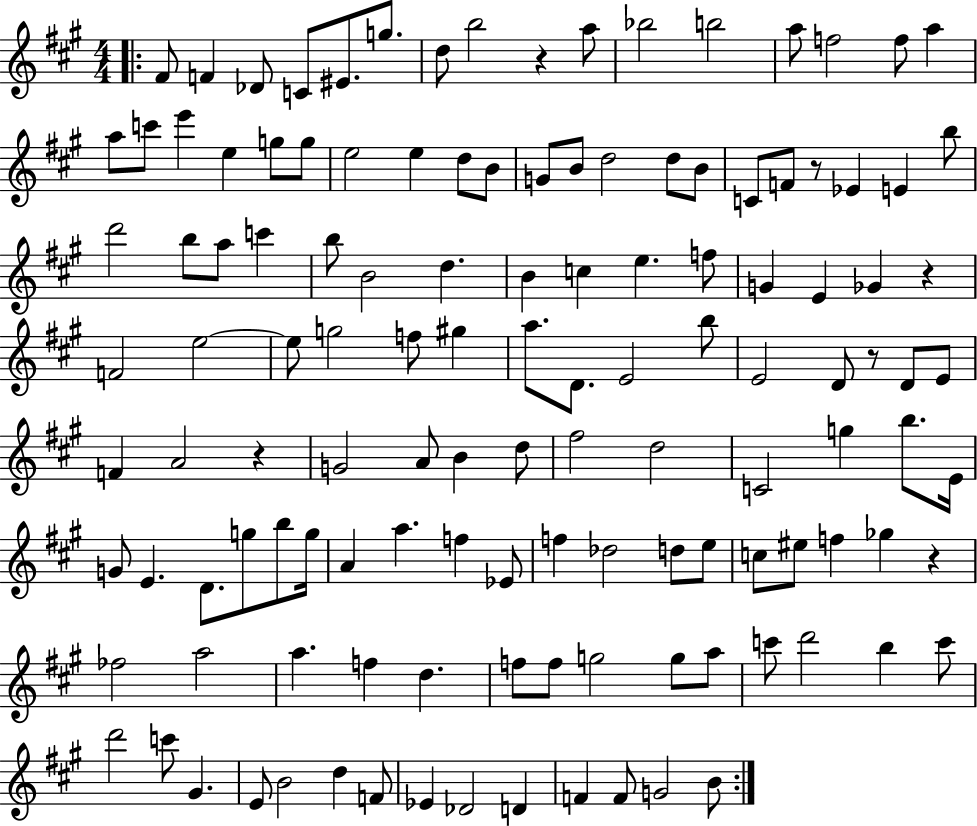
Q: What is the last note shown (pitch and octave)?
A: B4